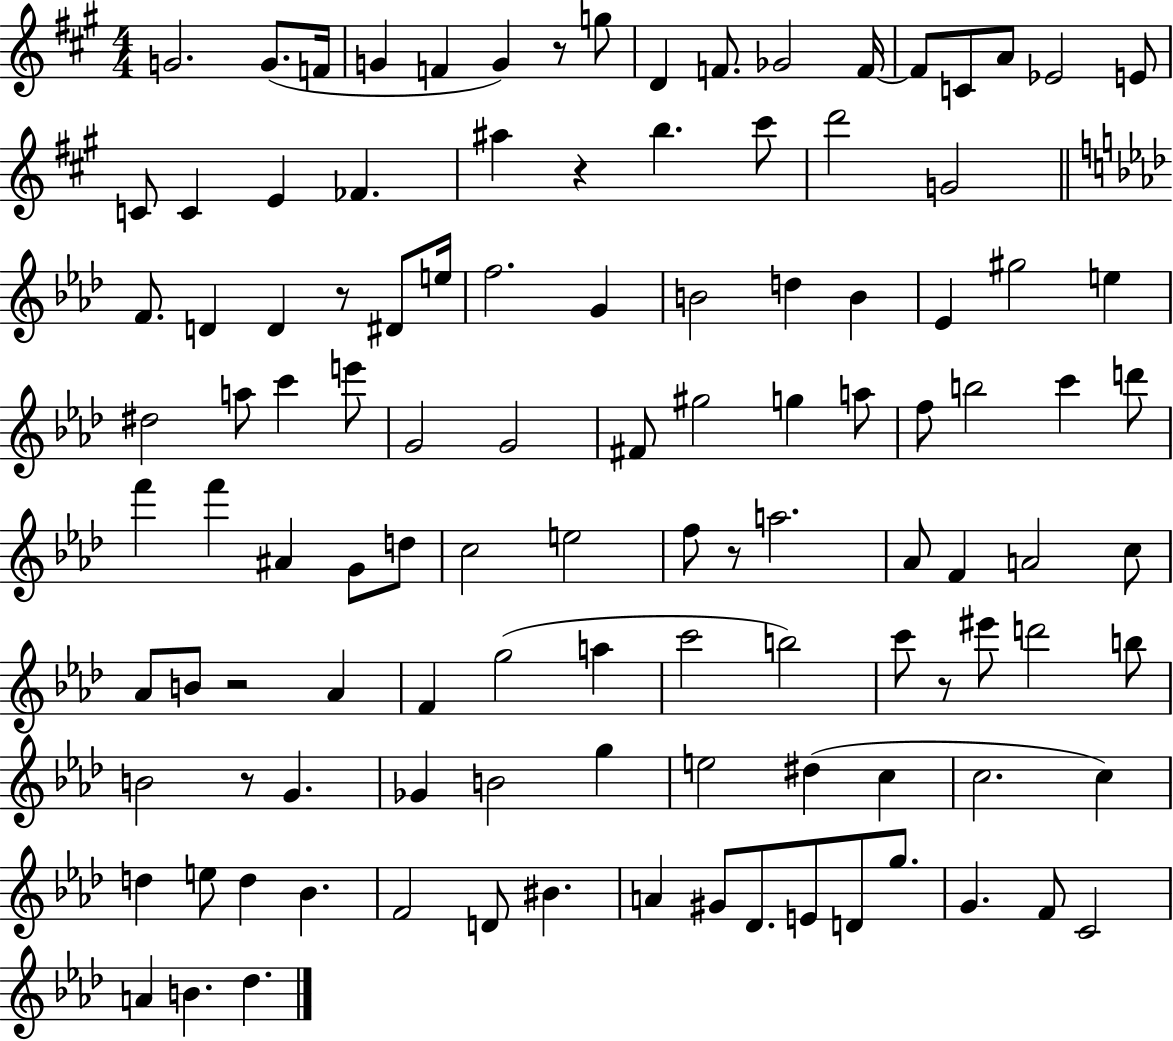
G4/h. G4/e. F4/s G4/q F4/q G4/q R/e G5/e D4/q F4/e. Gb4/h F4/s F4/e C4/e A4/e Eb4/h E4/e C4/e C4/q E4/q Fb4/q. A#5/q R/q B5/q. C#6/e D6/h G4/h F4/e. D4/q D4/q R/e D#4/e E5/s F5/h. G4/q B4/h D5/q B4/q Eb4/q G#5/h E5/q D#5/h A5/e C6/q E6/e G4/h G4/h F#4/e G#5/h G5/q A5/e F5/e B5/h C6/q D6/e F6/q F6/q A#4/q G4/e D5/e C5/h E5/h F5/e R/e A5/h. Ab4/e F4/q A4/h C5/e Ab4/e B4/e R/h Ab4/q F4/q G5/h A5/q C6/h B5/h C6/e R/e E#6/e D6/h B5/e B4/h R/e G4/q. Gb4/q B4/h G5/q E5/h D#5/q C5/q C5/h. C5/q D5/q E5/e D5/q Bb4/q. F4/h D4/e B#4/q. A4/q G#4/e Db4/e. E4/e D4/e G5/e. G4/q. F4/e C4/h A4/q B4/q. Db5/q.